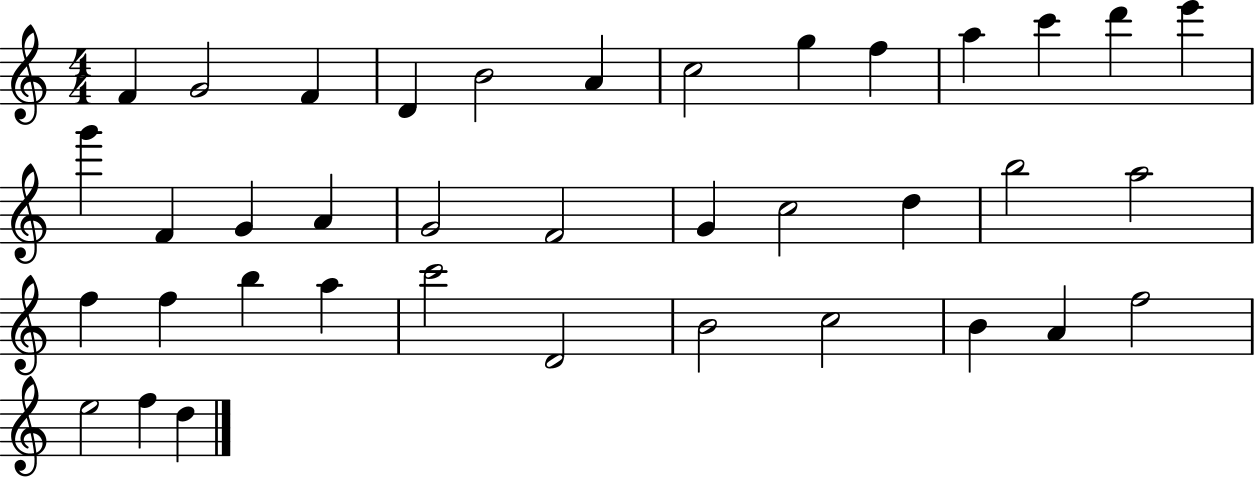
X:1
T:
M:4/4
L:1/8
K:C
F2 G4 F2 | D2 B4 A2 | c4 g2 f2 | a2 c'2 d'2 e'2 |
g'2 F2 G2 A2 | G4 F4 | G2 c4 d2 | b4 a4 |
f2 f2 b2 a2 | c'4 D4 | B4 c4 | B2 A2 f4 |
e4 f2 d2 |]